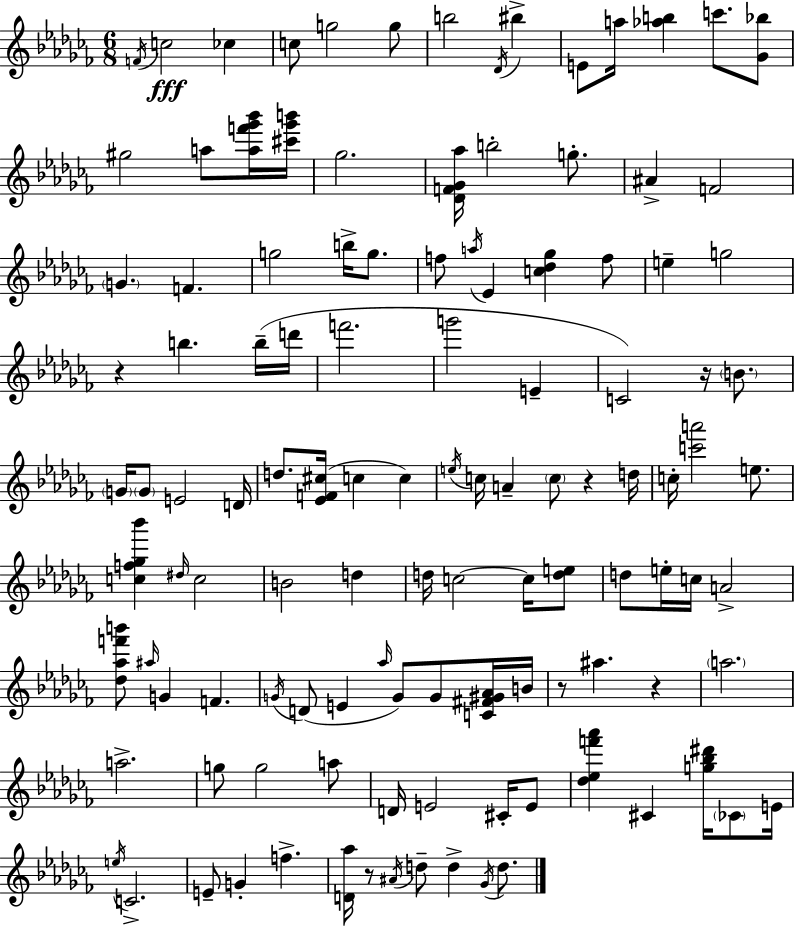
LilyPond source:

{
  \clef treble
  \numericTimeSignature
  \time 6/8
  \key aes \minor
  \acciaccatura { f'16 }\fff c''2 ces''4 | c''8 g''2 g''8 | b''2 \acciaccatura { des'16 } bis''4-> | e'8 a''16 <aes'' b''>4 c'''8. <ges' bes''>8 | \break gis''2 a''8 <a'' f''' ges''' bes'''>16 <cis''' ges''' b'''>16 | ges''2. | <des' f' ges' aes''>16 b''2-. g''8.-. | ais'4-> f'2 | \break \parenthesize g'4. f'4. | g''2 b''16-> g''8. | f''8 \acciaccatura { a''16 } ees'4 <c'' des'' ges''>4 f''8 | e''4-- g''2 | \break r4 b''4. b''16--( d'''16 | f'''2. | g'''2 e'4-- | c'2) r16 \parenthesize b'8. | \break \parenthesize g'16 \parenthesize g'8 e'2 d'16 | d''8. <ees' f' cis''>16( c''4 c''4) | \acciaccatura { e''16 } c''16 a'4-- \parenthesize c''8 r4 d''16 | c''16-. <c''' a'''>2 e''8. | \break <c'' f'' ges'' bes'''>4 \grace { dis''16 } c''2 | b'2 d''4 | d''16 c''2~ c''16 <d'' e''>8 | d''8 e''16-. c''16 a'2-> | \break <des'' aes'' f''' b'''>8 \grace { ais''16 } g'4 f'4. | \acciaccatura { g'16 }( d'8 e'4 \grace { aes''16 } g'8) g'8 <c' fis' gis' aes'>16 b'16 | r8 ais''4. r4 | \parenthesize a''2. | \break a''2.-> | g''8 g''2 a''8 | d'16 e'2 cis'16-. e'8 | <des'' ees'' f''' aes'''>4 cis'4 <g'' bes'' dis'''>16 \parenthesize ces'8 e'16 | \break \acciaccatura { e''16 } c'2.-> | e'8-- g'4-. f''4.-> | <d' aes''>16 r8 \acciaccatura { ais'16 } d''8-- d''4-> \acciaccatura { ges'16 } d''8. | \bar "|."
}